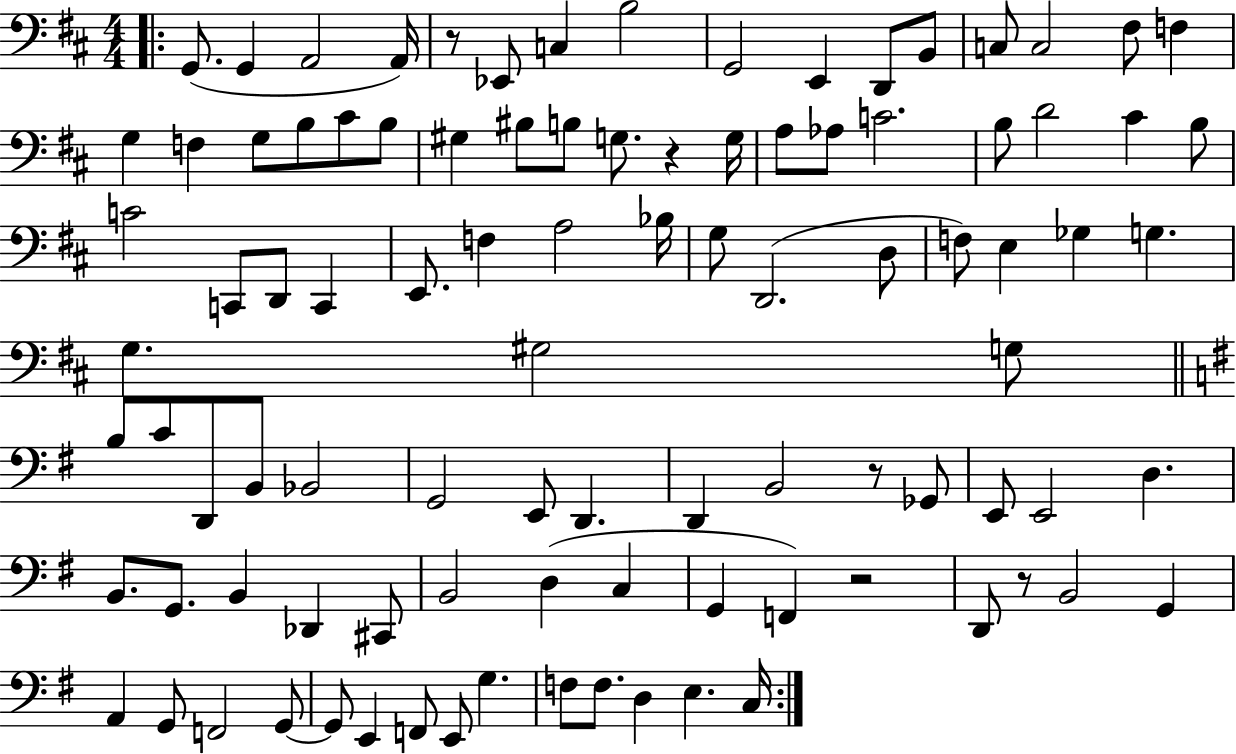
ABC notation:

X:1
T:
M:4/4
L:1/8
K:D clef=bass
|: (G,,3/2 G,,2 A,,4 A,,/2) | z _E,, =C,2 B,4 | G,,4 E,,2 D,, B,, | =C, =C,4 F, =F,2 |
G,2 =F,2 G, B, C B, | ^G,2 ^B, =B, =G,3/2 z2 =G,/2 | A, _A, =C6 | B, D4 C2 B, |
=C4 =C,, D,, =C,,2 | E,,3/2 =F,2 A,4 _B,/2 | G, (D,,6 D, | =F,) E,2 _G,2 =G,3 |
G,3 ^G,4 =G, ||
K:G clef=bass
B, C D,, B,, _B,,4 | G,,4 E,, D,,3 | D,,2 B,,4 z _G,, | E,, E,,4 D,3 |
B,,3/2 G,,3/2 B,,2 _D,,2 ^C,, | B,,4 (D,2 C,2 | G,,2 =F,,2) z4 | D,, z B,,4 G,,2 |
A,,2 G,, =F,,4 G,,- | G,, E,,2 =F,, E,, G,3 | =F, =F,3/2 D,2 E,3 C,/2 :|